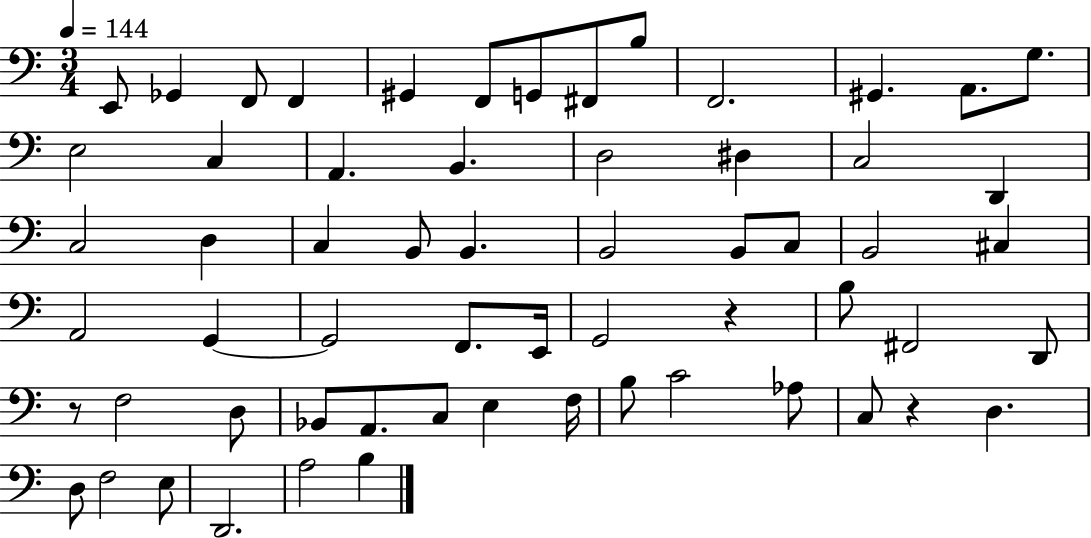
{
  \clef bass
  \numericTimeSignature
  \time 3/4
  \key c \major
  \tempo 4 = 144
  e,8 ges,4 f,8 f,4 | gis,4 f,8 g,8 fis,8 b8 | f,2. | gis,4. a,8. g8. | \break e2 c4 | a,4. b,4. | d2 dis4 | c2 d,4 | \break c2 d4 | c4 b,8 b,4. | b,2 b,8 c8 | b,2 cis4 | \break a,2 g,4~ | g,2 f,8. e,16 | g,2 r4 | b8 fis,2 d,8 | \break r8 f2 d8 | bes,8 a,8. c8 e4 f16 | b8 c'2 aes8 | c8 r4 d4. | \break d8 f2 e8 | d,2. | a2 b4 | \bar "|."
}